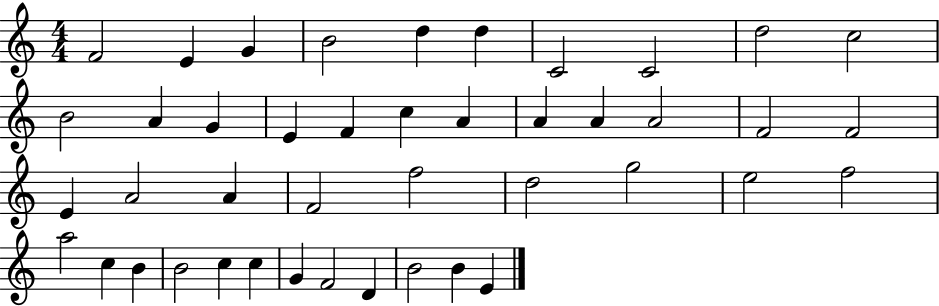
X:1
T:
M:4/4
L:1/8
K:C
F4 E2 G2 | B4 d2 d2 | C4 C4 | d4 c4 |
B4 A2 G2 | E2 F2 c2 A2 | A2 A2 A4 | F4 F4 |
E2 A4 A2 | F4 f4 | d4 g4 | e4 f4 |
a4 c2 B2 | B4 c2 c2 | G2 F4 D2 | B4 B2 E2 |]